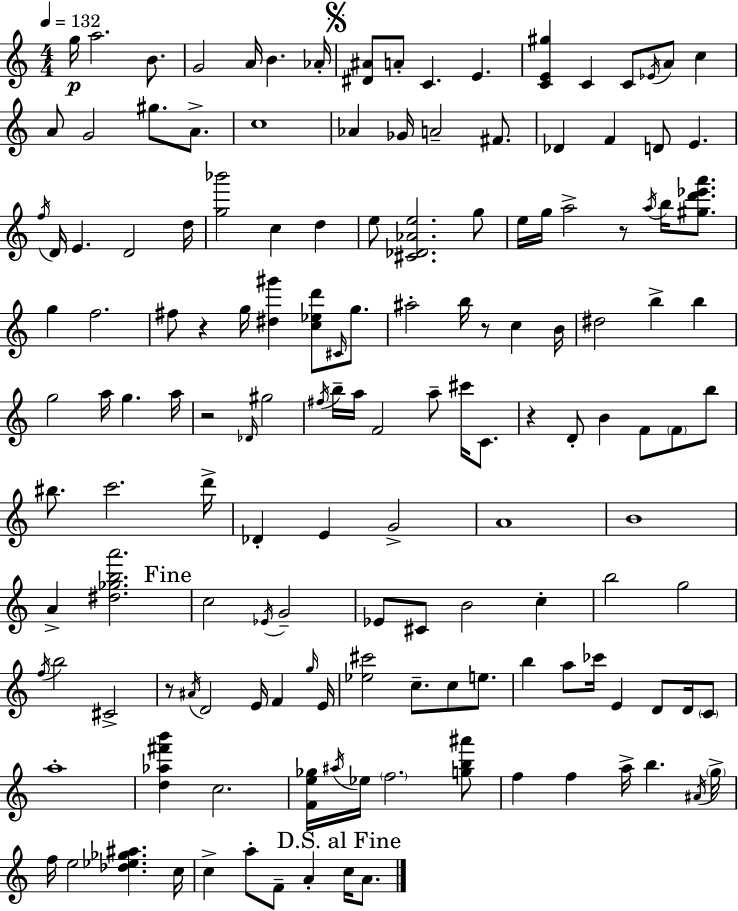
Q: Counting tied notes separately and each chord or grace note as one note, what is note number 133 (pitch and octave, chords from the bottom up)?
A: G5